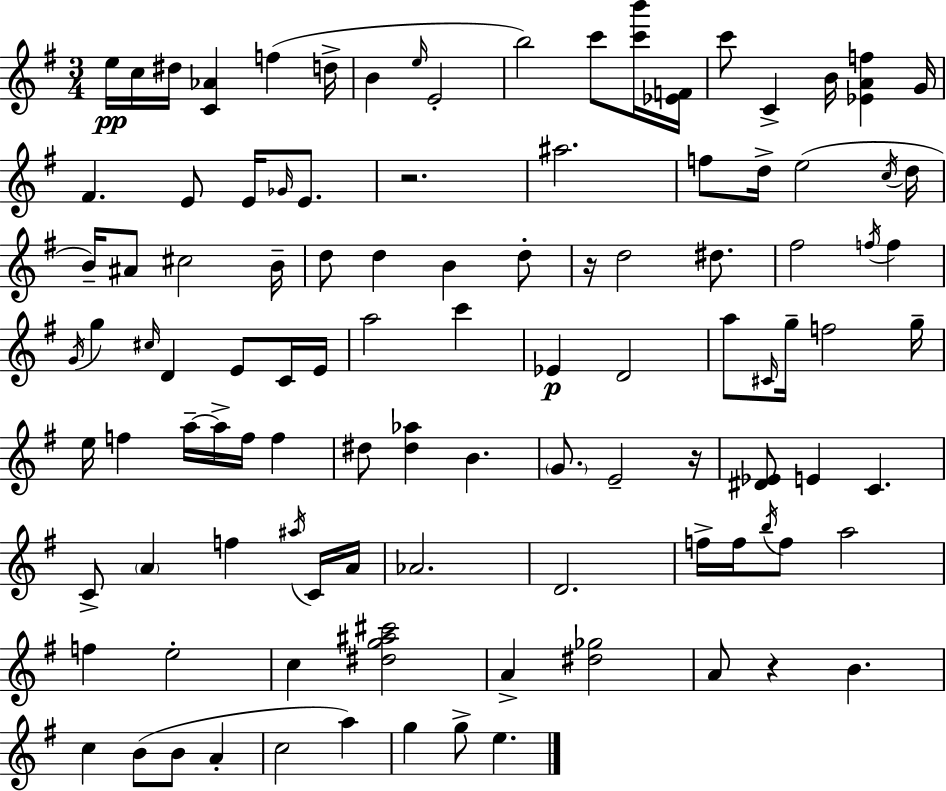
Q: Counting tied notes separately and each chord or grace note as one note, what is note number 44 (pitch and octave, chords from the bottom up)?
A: G5